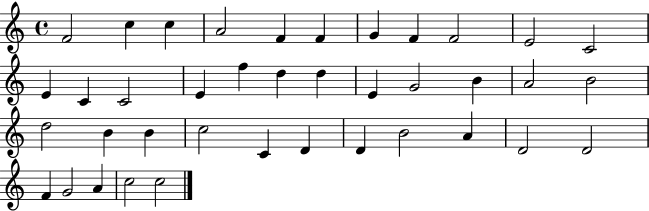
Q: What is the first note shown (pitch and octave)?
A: F4